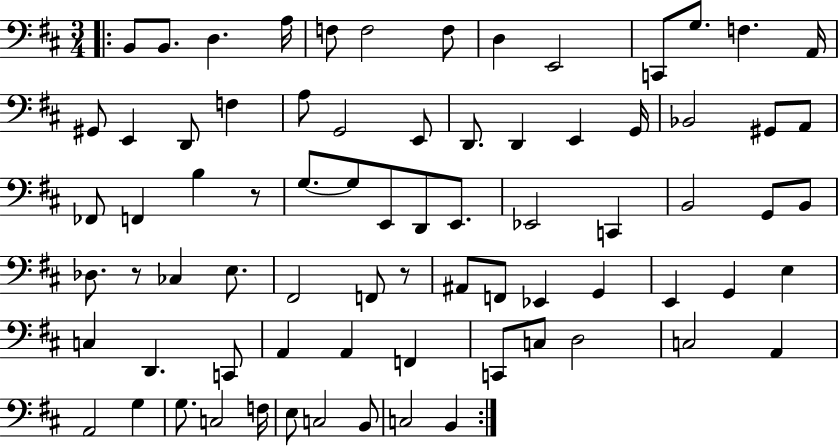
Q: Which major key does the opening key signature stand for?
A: D major